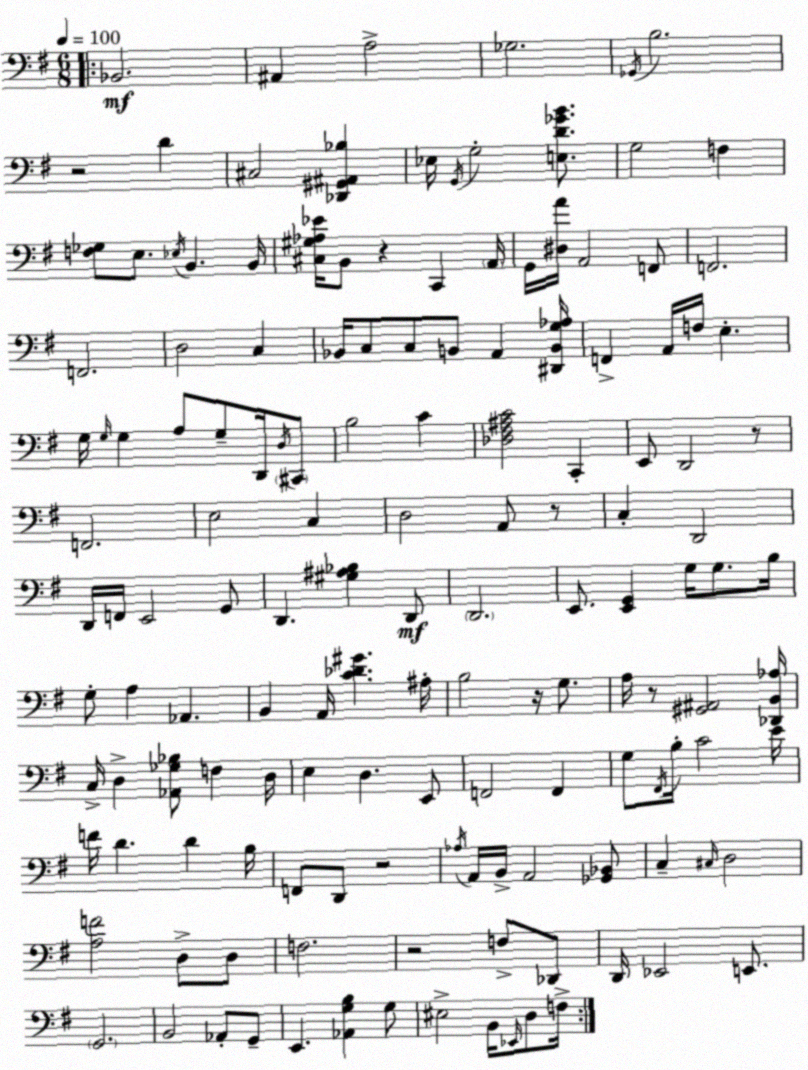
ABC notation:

X:1
T:
M:6/8
L:1/8
Q:1/4=100
K:Em clef=bass
|: !mf!_B,,6 | ^A,,2 !accent!=A,4 | _G,6 | {/_G,,/2} B,6 |
z4 D2 | ^C,4 [_D,,^G,,^A,,_B,]2 | _E,/2 {/G,,/2} .G,4 [=E,D_GB]3/2 | G,4 =F,2 |
[=F,_G,] E,3/2 {/_E,/2} B,,3 B,,/2 | [^C,^G,_A,_E]/2 B,, z2 =C,,2 =A,,/2 | G,,/2 [^D,A]/2 A,,4 =F,, | =F,,6 |
=F,,6 | D,4 C,2 | _B,,/2 C, C, =B,, A,,2 [^D,,=B,,G,_A,]/2 | !accent!=F,,2 A,,/2 =F,/2 .E,3 |
G,/2 {G,/2} G,2 A, !tenuto!G, D,,/2 {/D,/2} ^C,, | B,4 C2 | [_D,F,^A,C]4 .C,,2 | E,, D,,4 z |
=F,,6 | E,4 C,2 | D,4 A,, z | .C,2 D,,4 |
D,,/2 =F,,/2 E,,4 G,, | D,,3 [^G,^A,_B,]2 !mf!D,, | D,,6 | E,,3/2 [E,,G,,]2 G,/2 G,3/2 B,/2 |
.G, A,2 _A,,3 | B,,2 A,,/2 [C_D^G]3 .^A,/2 | B,4 z/2 G,3/2 | A,/2 z [^G,,^A,,]4 [_D,,B,,_A,]/2 |
!accent!C,/2 !accent!D,2 [_A,,_G,_B,] =F,2 D,/2 | E,2 D,3 E,, | =F,,4 =F,,2 | G, {/F,,/2} .B,/2 C4 E/2 |
=F/2 D3 D2 B,/2 | =F,, D,, z4 | {/_A,/2} =A,,/2 !accent!B,,/2 =A,,4 [_G,,_B,,] | !tenuto!C,2 {^C,/2} D,4 |
[A,=F]4 !accent!D, D, | =F,6 | z4 !accent!=F, _D,, | D,,/2 _E,,4 =E,,3/2 |
G,,6 | B,,4 ._A,, !tenuto!G,, | E,,3 [_A,,G,B,]2 G, | !accent!^E,4 B,,/2 {_E,,/2} D, !accent!=F,/2 :|